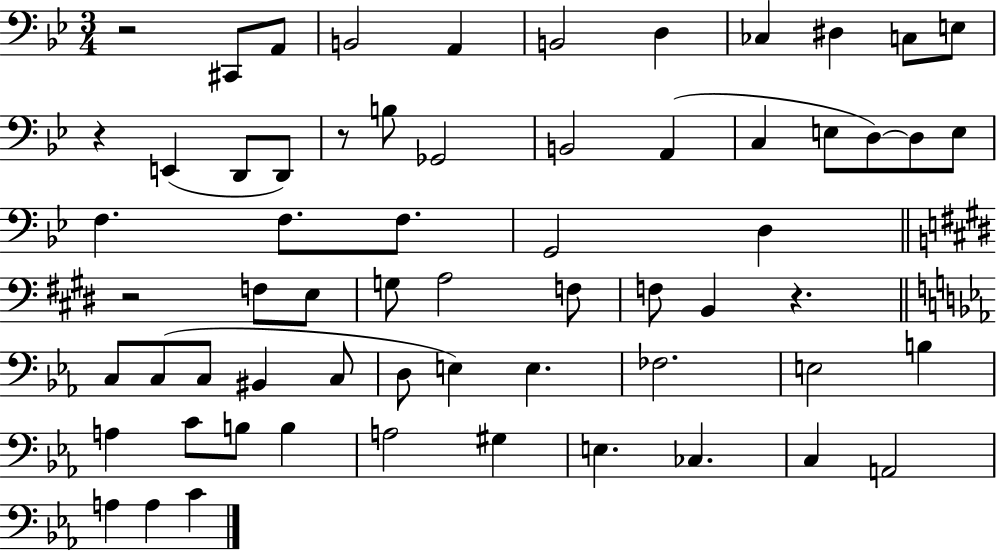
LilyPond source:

{
  \clef bass
  \numericTimeSignature
  \time 3/4
  \key bes \major
  r2 cis,8 a,8 | b,2 a,4 | b,2 d4 | ces4 dis4 c8 e8 | \break r4 e,4( d,8 d,8) | r8 b8 ges,2 | b,2 a,4( | c4 e8 d8~) d8 e8 | \break f4. f8. f8. | g,2 d4 | \bar "||" \break \key e \major r2 f8 e8 | g8 a2 f8 | f8 b,4 r4. | \bar "||" \break \key c \minor c8 c8( c8 bis,4 c8 | d8 e4) e4. | fes2. | e2 b4 | \break a4 c'8 b8 b4 | a2 gis4 | e4. ces4. | c4 a,2 | \break a4 a4 c'4 | \bar "|."
}